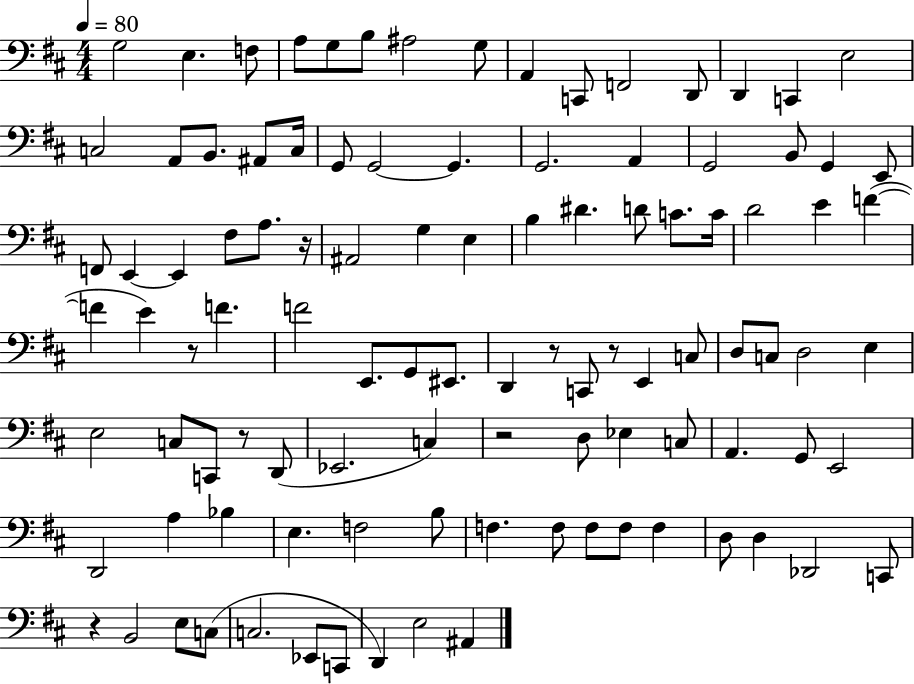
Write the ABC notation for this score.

X:1
T:
M:4/4
L:1/8
Q:1/4=80
K:D clef=bass
G,4 E,3 =F, | A, G, B, ^A,4 G, | A,,2 =C,, =F,,4 D,, | D,,2 =C,,2 E,4 |
=C,4 A,, B,,3/2 ^A,, =C,/2 | G,, G,,4- G,,3 | G,,6 A,,2 | G,,4 B,, G,,2 E,, |
=F,, E,,2- E,,2 ^F, A,3/2 z/2 | ^A,,4 G,2 E,2 | B,2 ^D3 =D =C3/2 =C/2 | D4 E2 (=F2- |
=F2 E2) z =F3 | =F4 E,,3/2 G,, ^E,,3/2 | D,,2 z =C,, z E,,2 =C, | D, =C, D,4 E,2 |
E,4 =C, =C,, z (D,, | _E,,6 =C,2) | z4 D, _E,2 =C, | A,,3 G,, E,,4 |
D,,4 A,2 _B,2 | E,3 =F,4 B, | =F,3 =F, =F, =F, =F,2 | D, D,2 _D,,4 =C,, |
z2 B,,4 E, (=C, | =C,6 _E,, =C,, | D,,2) E,4 ^A,,2 |]